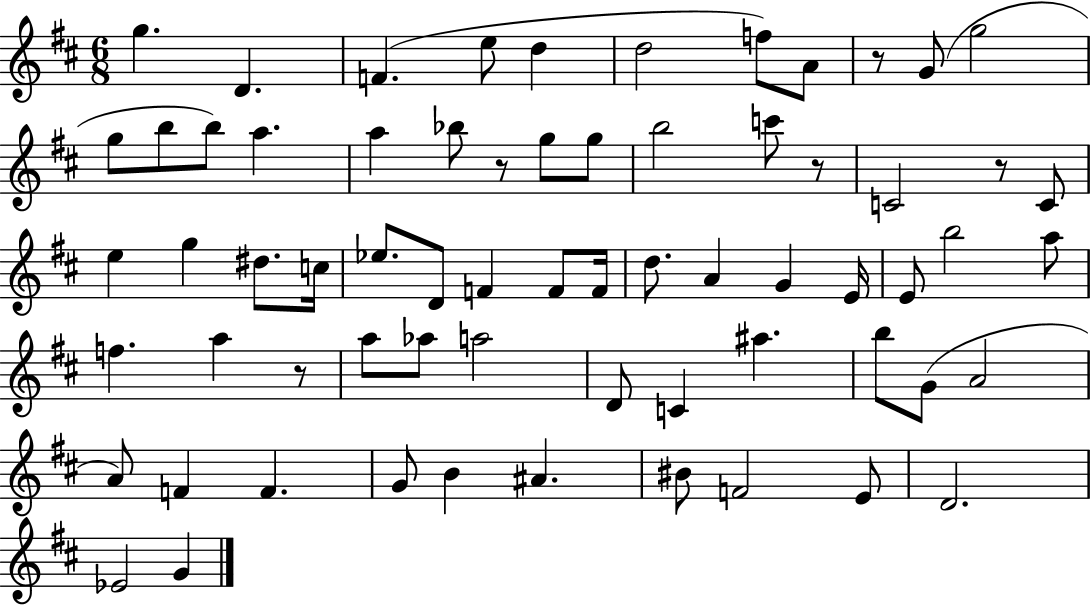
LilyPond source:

{
  \clef treble
  \numericTimeSignature
  \time 6/8
  \key d \major
  g''4. d'4. | f'4.( e''8 d''4 | d''2 f''8) a'8 | r8 g'8( g''2 | \break g''8 b''8 b''8) a''4. | a''4 bes''8 r8 g''8 g''8 | b''2 c'''8 r8 | c'2 r8 c'8 | \break e''4 g''4 dis''8. c''16 | ees''8. d'8 f'4 f'8 f'16 | d''8. a'4 g'4 e'16 | e'8 b''2 a''8 | \break f''4. a''4 r8 | a''8 aes''8 a''2 | d'8 c'4 ais''4. | b''8 g'8( a'2 | \break a'8) f'4 f'4. | g'8 b'4 ais'4. | bis'8 f'2 e'8 | d'2. | \break ees'2 g'4 | \bar "|."
}